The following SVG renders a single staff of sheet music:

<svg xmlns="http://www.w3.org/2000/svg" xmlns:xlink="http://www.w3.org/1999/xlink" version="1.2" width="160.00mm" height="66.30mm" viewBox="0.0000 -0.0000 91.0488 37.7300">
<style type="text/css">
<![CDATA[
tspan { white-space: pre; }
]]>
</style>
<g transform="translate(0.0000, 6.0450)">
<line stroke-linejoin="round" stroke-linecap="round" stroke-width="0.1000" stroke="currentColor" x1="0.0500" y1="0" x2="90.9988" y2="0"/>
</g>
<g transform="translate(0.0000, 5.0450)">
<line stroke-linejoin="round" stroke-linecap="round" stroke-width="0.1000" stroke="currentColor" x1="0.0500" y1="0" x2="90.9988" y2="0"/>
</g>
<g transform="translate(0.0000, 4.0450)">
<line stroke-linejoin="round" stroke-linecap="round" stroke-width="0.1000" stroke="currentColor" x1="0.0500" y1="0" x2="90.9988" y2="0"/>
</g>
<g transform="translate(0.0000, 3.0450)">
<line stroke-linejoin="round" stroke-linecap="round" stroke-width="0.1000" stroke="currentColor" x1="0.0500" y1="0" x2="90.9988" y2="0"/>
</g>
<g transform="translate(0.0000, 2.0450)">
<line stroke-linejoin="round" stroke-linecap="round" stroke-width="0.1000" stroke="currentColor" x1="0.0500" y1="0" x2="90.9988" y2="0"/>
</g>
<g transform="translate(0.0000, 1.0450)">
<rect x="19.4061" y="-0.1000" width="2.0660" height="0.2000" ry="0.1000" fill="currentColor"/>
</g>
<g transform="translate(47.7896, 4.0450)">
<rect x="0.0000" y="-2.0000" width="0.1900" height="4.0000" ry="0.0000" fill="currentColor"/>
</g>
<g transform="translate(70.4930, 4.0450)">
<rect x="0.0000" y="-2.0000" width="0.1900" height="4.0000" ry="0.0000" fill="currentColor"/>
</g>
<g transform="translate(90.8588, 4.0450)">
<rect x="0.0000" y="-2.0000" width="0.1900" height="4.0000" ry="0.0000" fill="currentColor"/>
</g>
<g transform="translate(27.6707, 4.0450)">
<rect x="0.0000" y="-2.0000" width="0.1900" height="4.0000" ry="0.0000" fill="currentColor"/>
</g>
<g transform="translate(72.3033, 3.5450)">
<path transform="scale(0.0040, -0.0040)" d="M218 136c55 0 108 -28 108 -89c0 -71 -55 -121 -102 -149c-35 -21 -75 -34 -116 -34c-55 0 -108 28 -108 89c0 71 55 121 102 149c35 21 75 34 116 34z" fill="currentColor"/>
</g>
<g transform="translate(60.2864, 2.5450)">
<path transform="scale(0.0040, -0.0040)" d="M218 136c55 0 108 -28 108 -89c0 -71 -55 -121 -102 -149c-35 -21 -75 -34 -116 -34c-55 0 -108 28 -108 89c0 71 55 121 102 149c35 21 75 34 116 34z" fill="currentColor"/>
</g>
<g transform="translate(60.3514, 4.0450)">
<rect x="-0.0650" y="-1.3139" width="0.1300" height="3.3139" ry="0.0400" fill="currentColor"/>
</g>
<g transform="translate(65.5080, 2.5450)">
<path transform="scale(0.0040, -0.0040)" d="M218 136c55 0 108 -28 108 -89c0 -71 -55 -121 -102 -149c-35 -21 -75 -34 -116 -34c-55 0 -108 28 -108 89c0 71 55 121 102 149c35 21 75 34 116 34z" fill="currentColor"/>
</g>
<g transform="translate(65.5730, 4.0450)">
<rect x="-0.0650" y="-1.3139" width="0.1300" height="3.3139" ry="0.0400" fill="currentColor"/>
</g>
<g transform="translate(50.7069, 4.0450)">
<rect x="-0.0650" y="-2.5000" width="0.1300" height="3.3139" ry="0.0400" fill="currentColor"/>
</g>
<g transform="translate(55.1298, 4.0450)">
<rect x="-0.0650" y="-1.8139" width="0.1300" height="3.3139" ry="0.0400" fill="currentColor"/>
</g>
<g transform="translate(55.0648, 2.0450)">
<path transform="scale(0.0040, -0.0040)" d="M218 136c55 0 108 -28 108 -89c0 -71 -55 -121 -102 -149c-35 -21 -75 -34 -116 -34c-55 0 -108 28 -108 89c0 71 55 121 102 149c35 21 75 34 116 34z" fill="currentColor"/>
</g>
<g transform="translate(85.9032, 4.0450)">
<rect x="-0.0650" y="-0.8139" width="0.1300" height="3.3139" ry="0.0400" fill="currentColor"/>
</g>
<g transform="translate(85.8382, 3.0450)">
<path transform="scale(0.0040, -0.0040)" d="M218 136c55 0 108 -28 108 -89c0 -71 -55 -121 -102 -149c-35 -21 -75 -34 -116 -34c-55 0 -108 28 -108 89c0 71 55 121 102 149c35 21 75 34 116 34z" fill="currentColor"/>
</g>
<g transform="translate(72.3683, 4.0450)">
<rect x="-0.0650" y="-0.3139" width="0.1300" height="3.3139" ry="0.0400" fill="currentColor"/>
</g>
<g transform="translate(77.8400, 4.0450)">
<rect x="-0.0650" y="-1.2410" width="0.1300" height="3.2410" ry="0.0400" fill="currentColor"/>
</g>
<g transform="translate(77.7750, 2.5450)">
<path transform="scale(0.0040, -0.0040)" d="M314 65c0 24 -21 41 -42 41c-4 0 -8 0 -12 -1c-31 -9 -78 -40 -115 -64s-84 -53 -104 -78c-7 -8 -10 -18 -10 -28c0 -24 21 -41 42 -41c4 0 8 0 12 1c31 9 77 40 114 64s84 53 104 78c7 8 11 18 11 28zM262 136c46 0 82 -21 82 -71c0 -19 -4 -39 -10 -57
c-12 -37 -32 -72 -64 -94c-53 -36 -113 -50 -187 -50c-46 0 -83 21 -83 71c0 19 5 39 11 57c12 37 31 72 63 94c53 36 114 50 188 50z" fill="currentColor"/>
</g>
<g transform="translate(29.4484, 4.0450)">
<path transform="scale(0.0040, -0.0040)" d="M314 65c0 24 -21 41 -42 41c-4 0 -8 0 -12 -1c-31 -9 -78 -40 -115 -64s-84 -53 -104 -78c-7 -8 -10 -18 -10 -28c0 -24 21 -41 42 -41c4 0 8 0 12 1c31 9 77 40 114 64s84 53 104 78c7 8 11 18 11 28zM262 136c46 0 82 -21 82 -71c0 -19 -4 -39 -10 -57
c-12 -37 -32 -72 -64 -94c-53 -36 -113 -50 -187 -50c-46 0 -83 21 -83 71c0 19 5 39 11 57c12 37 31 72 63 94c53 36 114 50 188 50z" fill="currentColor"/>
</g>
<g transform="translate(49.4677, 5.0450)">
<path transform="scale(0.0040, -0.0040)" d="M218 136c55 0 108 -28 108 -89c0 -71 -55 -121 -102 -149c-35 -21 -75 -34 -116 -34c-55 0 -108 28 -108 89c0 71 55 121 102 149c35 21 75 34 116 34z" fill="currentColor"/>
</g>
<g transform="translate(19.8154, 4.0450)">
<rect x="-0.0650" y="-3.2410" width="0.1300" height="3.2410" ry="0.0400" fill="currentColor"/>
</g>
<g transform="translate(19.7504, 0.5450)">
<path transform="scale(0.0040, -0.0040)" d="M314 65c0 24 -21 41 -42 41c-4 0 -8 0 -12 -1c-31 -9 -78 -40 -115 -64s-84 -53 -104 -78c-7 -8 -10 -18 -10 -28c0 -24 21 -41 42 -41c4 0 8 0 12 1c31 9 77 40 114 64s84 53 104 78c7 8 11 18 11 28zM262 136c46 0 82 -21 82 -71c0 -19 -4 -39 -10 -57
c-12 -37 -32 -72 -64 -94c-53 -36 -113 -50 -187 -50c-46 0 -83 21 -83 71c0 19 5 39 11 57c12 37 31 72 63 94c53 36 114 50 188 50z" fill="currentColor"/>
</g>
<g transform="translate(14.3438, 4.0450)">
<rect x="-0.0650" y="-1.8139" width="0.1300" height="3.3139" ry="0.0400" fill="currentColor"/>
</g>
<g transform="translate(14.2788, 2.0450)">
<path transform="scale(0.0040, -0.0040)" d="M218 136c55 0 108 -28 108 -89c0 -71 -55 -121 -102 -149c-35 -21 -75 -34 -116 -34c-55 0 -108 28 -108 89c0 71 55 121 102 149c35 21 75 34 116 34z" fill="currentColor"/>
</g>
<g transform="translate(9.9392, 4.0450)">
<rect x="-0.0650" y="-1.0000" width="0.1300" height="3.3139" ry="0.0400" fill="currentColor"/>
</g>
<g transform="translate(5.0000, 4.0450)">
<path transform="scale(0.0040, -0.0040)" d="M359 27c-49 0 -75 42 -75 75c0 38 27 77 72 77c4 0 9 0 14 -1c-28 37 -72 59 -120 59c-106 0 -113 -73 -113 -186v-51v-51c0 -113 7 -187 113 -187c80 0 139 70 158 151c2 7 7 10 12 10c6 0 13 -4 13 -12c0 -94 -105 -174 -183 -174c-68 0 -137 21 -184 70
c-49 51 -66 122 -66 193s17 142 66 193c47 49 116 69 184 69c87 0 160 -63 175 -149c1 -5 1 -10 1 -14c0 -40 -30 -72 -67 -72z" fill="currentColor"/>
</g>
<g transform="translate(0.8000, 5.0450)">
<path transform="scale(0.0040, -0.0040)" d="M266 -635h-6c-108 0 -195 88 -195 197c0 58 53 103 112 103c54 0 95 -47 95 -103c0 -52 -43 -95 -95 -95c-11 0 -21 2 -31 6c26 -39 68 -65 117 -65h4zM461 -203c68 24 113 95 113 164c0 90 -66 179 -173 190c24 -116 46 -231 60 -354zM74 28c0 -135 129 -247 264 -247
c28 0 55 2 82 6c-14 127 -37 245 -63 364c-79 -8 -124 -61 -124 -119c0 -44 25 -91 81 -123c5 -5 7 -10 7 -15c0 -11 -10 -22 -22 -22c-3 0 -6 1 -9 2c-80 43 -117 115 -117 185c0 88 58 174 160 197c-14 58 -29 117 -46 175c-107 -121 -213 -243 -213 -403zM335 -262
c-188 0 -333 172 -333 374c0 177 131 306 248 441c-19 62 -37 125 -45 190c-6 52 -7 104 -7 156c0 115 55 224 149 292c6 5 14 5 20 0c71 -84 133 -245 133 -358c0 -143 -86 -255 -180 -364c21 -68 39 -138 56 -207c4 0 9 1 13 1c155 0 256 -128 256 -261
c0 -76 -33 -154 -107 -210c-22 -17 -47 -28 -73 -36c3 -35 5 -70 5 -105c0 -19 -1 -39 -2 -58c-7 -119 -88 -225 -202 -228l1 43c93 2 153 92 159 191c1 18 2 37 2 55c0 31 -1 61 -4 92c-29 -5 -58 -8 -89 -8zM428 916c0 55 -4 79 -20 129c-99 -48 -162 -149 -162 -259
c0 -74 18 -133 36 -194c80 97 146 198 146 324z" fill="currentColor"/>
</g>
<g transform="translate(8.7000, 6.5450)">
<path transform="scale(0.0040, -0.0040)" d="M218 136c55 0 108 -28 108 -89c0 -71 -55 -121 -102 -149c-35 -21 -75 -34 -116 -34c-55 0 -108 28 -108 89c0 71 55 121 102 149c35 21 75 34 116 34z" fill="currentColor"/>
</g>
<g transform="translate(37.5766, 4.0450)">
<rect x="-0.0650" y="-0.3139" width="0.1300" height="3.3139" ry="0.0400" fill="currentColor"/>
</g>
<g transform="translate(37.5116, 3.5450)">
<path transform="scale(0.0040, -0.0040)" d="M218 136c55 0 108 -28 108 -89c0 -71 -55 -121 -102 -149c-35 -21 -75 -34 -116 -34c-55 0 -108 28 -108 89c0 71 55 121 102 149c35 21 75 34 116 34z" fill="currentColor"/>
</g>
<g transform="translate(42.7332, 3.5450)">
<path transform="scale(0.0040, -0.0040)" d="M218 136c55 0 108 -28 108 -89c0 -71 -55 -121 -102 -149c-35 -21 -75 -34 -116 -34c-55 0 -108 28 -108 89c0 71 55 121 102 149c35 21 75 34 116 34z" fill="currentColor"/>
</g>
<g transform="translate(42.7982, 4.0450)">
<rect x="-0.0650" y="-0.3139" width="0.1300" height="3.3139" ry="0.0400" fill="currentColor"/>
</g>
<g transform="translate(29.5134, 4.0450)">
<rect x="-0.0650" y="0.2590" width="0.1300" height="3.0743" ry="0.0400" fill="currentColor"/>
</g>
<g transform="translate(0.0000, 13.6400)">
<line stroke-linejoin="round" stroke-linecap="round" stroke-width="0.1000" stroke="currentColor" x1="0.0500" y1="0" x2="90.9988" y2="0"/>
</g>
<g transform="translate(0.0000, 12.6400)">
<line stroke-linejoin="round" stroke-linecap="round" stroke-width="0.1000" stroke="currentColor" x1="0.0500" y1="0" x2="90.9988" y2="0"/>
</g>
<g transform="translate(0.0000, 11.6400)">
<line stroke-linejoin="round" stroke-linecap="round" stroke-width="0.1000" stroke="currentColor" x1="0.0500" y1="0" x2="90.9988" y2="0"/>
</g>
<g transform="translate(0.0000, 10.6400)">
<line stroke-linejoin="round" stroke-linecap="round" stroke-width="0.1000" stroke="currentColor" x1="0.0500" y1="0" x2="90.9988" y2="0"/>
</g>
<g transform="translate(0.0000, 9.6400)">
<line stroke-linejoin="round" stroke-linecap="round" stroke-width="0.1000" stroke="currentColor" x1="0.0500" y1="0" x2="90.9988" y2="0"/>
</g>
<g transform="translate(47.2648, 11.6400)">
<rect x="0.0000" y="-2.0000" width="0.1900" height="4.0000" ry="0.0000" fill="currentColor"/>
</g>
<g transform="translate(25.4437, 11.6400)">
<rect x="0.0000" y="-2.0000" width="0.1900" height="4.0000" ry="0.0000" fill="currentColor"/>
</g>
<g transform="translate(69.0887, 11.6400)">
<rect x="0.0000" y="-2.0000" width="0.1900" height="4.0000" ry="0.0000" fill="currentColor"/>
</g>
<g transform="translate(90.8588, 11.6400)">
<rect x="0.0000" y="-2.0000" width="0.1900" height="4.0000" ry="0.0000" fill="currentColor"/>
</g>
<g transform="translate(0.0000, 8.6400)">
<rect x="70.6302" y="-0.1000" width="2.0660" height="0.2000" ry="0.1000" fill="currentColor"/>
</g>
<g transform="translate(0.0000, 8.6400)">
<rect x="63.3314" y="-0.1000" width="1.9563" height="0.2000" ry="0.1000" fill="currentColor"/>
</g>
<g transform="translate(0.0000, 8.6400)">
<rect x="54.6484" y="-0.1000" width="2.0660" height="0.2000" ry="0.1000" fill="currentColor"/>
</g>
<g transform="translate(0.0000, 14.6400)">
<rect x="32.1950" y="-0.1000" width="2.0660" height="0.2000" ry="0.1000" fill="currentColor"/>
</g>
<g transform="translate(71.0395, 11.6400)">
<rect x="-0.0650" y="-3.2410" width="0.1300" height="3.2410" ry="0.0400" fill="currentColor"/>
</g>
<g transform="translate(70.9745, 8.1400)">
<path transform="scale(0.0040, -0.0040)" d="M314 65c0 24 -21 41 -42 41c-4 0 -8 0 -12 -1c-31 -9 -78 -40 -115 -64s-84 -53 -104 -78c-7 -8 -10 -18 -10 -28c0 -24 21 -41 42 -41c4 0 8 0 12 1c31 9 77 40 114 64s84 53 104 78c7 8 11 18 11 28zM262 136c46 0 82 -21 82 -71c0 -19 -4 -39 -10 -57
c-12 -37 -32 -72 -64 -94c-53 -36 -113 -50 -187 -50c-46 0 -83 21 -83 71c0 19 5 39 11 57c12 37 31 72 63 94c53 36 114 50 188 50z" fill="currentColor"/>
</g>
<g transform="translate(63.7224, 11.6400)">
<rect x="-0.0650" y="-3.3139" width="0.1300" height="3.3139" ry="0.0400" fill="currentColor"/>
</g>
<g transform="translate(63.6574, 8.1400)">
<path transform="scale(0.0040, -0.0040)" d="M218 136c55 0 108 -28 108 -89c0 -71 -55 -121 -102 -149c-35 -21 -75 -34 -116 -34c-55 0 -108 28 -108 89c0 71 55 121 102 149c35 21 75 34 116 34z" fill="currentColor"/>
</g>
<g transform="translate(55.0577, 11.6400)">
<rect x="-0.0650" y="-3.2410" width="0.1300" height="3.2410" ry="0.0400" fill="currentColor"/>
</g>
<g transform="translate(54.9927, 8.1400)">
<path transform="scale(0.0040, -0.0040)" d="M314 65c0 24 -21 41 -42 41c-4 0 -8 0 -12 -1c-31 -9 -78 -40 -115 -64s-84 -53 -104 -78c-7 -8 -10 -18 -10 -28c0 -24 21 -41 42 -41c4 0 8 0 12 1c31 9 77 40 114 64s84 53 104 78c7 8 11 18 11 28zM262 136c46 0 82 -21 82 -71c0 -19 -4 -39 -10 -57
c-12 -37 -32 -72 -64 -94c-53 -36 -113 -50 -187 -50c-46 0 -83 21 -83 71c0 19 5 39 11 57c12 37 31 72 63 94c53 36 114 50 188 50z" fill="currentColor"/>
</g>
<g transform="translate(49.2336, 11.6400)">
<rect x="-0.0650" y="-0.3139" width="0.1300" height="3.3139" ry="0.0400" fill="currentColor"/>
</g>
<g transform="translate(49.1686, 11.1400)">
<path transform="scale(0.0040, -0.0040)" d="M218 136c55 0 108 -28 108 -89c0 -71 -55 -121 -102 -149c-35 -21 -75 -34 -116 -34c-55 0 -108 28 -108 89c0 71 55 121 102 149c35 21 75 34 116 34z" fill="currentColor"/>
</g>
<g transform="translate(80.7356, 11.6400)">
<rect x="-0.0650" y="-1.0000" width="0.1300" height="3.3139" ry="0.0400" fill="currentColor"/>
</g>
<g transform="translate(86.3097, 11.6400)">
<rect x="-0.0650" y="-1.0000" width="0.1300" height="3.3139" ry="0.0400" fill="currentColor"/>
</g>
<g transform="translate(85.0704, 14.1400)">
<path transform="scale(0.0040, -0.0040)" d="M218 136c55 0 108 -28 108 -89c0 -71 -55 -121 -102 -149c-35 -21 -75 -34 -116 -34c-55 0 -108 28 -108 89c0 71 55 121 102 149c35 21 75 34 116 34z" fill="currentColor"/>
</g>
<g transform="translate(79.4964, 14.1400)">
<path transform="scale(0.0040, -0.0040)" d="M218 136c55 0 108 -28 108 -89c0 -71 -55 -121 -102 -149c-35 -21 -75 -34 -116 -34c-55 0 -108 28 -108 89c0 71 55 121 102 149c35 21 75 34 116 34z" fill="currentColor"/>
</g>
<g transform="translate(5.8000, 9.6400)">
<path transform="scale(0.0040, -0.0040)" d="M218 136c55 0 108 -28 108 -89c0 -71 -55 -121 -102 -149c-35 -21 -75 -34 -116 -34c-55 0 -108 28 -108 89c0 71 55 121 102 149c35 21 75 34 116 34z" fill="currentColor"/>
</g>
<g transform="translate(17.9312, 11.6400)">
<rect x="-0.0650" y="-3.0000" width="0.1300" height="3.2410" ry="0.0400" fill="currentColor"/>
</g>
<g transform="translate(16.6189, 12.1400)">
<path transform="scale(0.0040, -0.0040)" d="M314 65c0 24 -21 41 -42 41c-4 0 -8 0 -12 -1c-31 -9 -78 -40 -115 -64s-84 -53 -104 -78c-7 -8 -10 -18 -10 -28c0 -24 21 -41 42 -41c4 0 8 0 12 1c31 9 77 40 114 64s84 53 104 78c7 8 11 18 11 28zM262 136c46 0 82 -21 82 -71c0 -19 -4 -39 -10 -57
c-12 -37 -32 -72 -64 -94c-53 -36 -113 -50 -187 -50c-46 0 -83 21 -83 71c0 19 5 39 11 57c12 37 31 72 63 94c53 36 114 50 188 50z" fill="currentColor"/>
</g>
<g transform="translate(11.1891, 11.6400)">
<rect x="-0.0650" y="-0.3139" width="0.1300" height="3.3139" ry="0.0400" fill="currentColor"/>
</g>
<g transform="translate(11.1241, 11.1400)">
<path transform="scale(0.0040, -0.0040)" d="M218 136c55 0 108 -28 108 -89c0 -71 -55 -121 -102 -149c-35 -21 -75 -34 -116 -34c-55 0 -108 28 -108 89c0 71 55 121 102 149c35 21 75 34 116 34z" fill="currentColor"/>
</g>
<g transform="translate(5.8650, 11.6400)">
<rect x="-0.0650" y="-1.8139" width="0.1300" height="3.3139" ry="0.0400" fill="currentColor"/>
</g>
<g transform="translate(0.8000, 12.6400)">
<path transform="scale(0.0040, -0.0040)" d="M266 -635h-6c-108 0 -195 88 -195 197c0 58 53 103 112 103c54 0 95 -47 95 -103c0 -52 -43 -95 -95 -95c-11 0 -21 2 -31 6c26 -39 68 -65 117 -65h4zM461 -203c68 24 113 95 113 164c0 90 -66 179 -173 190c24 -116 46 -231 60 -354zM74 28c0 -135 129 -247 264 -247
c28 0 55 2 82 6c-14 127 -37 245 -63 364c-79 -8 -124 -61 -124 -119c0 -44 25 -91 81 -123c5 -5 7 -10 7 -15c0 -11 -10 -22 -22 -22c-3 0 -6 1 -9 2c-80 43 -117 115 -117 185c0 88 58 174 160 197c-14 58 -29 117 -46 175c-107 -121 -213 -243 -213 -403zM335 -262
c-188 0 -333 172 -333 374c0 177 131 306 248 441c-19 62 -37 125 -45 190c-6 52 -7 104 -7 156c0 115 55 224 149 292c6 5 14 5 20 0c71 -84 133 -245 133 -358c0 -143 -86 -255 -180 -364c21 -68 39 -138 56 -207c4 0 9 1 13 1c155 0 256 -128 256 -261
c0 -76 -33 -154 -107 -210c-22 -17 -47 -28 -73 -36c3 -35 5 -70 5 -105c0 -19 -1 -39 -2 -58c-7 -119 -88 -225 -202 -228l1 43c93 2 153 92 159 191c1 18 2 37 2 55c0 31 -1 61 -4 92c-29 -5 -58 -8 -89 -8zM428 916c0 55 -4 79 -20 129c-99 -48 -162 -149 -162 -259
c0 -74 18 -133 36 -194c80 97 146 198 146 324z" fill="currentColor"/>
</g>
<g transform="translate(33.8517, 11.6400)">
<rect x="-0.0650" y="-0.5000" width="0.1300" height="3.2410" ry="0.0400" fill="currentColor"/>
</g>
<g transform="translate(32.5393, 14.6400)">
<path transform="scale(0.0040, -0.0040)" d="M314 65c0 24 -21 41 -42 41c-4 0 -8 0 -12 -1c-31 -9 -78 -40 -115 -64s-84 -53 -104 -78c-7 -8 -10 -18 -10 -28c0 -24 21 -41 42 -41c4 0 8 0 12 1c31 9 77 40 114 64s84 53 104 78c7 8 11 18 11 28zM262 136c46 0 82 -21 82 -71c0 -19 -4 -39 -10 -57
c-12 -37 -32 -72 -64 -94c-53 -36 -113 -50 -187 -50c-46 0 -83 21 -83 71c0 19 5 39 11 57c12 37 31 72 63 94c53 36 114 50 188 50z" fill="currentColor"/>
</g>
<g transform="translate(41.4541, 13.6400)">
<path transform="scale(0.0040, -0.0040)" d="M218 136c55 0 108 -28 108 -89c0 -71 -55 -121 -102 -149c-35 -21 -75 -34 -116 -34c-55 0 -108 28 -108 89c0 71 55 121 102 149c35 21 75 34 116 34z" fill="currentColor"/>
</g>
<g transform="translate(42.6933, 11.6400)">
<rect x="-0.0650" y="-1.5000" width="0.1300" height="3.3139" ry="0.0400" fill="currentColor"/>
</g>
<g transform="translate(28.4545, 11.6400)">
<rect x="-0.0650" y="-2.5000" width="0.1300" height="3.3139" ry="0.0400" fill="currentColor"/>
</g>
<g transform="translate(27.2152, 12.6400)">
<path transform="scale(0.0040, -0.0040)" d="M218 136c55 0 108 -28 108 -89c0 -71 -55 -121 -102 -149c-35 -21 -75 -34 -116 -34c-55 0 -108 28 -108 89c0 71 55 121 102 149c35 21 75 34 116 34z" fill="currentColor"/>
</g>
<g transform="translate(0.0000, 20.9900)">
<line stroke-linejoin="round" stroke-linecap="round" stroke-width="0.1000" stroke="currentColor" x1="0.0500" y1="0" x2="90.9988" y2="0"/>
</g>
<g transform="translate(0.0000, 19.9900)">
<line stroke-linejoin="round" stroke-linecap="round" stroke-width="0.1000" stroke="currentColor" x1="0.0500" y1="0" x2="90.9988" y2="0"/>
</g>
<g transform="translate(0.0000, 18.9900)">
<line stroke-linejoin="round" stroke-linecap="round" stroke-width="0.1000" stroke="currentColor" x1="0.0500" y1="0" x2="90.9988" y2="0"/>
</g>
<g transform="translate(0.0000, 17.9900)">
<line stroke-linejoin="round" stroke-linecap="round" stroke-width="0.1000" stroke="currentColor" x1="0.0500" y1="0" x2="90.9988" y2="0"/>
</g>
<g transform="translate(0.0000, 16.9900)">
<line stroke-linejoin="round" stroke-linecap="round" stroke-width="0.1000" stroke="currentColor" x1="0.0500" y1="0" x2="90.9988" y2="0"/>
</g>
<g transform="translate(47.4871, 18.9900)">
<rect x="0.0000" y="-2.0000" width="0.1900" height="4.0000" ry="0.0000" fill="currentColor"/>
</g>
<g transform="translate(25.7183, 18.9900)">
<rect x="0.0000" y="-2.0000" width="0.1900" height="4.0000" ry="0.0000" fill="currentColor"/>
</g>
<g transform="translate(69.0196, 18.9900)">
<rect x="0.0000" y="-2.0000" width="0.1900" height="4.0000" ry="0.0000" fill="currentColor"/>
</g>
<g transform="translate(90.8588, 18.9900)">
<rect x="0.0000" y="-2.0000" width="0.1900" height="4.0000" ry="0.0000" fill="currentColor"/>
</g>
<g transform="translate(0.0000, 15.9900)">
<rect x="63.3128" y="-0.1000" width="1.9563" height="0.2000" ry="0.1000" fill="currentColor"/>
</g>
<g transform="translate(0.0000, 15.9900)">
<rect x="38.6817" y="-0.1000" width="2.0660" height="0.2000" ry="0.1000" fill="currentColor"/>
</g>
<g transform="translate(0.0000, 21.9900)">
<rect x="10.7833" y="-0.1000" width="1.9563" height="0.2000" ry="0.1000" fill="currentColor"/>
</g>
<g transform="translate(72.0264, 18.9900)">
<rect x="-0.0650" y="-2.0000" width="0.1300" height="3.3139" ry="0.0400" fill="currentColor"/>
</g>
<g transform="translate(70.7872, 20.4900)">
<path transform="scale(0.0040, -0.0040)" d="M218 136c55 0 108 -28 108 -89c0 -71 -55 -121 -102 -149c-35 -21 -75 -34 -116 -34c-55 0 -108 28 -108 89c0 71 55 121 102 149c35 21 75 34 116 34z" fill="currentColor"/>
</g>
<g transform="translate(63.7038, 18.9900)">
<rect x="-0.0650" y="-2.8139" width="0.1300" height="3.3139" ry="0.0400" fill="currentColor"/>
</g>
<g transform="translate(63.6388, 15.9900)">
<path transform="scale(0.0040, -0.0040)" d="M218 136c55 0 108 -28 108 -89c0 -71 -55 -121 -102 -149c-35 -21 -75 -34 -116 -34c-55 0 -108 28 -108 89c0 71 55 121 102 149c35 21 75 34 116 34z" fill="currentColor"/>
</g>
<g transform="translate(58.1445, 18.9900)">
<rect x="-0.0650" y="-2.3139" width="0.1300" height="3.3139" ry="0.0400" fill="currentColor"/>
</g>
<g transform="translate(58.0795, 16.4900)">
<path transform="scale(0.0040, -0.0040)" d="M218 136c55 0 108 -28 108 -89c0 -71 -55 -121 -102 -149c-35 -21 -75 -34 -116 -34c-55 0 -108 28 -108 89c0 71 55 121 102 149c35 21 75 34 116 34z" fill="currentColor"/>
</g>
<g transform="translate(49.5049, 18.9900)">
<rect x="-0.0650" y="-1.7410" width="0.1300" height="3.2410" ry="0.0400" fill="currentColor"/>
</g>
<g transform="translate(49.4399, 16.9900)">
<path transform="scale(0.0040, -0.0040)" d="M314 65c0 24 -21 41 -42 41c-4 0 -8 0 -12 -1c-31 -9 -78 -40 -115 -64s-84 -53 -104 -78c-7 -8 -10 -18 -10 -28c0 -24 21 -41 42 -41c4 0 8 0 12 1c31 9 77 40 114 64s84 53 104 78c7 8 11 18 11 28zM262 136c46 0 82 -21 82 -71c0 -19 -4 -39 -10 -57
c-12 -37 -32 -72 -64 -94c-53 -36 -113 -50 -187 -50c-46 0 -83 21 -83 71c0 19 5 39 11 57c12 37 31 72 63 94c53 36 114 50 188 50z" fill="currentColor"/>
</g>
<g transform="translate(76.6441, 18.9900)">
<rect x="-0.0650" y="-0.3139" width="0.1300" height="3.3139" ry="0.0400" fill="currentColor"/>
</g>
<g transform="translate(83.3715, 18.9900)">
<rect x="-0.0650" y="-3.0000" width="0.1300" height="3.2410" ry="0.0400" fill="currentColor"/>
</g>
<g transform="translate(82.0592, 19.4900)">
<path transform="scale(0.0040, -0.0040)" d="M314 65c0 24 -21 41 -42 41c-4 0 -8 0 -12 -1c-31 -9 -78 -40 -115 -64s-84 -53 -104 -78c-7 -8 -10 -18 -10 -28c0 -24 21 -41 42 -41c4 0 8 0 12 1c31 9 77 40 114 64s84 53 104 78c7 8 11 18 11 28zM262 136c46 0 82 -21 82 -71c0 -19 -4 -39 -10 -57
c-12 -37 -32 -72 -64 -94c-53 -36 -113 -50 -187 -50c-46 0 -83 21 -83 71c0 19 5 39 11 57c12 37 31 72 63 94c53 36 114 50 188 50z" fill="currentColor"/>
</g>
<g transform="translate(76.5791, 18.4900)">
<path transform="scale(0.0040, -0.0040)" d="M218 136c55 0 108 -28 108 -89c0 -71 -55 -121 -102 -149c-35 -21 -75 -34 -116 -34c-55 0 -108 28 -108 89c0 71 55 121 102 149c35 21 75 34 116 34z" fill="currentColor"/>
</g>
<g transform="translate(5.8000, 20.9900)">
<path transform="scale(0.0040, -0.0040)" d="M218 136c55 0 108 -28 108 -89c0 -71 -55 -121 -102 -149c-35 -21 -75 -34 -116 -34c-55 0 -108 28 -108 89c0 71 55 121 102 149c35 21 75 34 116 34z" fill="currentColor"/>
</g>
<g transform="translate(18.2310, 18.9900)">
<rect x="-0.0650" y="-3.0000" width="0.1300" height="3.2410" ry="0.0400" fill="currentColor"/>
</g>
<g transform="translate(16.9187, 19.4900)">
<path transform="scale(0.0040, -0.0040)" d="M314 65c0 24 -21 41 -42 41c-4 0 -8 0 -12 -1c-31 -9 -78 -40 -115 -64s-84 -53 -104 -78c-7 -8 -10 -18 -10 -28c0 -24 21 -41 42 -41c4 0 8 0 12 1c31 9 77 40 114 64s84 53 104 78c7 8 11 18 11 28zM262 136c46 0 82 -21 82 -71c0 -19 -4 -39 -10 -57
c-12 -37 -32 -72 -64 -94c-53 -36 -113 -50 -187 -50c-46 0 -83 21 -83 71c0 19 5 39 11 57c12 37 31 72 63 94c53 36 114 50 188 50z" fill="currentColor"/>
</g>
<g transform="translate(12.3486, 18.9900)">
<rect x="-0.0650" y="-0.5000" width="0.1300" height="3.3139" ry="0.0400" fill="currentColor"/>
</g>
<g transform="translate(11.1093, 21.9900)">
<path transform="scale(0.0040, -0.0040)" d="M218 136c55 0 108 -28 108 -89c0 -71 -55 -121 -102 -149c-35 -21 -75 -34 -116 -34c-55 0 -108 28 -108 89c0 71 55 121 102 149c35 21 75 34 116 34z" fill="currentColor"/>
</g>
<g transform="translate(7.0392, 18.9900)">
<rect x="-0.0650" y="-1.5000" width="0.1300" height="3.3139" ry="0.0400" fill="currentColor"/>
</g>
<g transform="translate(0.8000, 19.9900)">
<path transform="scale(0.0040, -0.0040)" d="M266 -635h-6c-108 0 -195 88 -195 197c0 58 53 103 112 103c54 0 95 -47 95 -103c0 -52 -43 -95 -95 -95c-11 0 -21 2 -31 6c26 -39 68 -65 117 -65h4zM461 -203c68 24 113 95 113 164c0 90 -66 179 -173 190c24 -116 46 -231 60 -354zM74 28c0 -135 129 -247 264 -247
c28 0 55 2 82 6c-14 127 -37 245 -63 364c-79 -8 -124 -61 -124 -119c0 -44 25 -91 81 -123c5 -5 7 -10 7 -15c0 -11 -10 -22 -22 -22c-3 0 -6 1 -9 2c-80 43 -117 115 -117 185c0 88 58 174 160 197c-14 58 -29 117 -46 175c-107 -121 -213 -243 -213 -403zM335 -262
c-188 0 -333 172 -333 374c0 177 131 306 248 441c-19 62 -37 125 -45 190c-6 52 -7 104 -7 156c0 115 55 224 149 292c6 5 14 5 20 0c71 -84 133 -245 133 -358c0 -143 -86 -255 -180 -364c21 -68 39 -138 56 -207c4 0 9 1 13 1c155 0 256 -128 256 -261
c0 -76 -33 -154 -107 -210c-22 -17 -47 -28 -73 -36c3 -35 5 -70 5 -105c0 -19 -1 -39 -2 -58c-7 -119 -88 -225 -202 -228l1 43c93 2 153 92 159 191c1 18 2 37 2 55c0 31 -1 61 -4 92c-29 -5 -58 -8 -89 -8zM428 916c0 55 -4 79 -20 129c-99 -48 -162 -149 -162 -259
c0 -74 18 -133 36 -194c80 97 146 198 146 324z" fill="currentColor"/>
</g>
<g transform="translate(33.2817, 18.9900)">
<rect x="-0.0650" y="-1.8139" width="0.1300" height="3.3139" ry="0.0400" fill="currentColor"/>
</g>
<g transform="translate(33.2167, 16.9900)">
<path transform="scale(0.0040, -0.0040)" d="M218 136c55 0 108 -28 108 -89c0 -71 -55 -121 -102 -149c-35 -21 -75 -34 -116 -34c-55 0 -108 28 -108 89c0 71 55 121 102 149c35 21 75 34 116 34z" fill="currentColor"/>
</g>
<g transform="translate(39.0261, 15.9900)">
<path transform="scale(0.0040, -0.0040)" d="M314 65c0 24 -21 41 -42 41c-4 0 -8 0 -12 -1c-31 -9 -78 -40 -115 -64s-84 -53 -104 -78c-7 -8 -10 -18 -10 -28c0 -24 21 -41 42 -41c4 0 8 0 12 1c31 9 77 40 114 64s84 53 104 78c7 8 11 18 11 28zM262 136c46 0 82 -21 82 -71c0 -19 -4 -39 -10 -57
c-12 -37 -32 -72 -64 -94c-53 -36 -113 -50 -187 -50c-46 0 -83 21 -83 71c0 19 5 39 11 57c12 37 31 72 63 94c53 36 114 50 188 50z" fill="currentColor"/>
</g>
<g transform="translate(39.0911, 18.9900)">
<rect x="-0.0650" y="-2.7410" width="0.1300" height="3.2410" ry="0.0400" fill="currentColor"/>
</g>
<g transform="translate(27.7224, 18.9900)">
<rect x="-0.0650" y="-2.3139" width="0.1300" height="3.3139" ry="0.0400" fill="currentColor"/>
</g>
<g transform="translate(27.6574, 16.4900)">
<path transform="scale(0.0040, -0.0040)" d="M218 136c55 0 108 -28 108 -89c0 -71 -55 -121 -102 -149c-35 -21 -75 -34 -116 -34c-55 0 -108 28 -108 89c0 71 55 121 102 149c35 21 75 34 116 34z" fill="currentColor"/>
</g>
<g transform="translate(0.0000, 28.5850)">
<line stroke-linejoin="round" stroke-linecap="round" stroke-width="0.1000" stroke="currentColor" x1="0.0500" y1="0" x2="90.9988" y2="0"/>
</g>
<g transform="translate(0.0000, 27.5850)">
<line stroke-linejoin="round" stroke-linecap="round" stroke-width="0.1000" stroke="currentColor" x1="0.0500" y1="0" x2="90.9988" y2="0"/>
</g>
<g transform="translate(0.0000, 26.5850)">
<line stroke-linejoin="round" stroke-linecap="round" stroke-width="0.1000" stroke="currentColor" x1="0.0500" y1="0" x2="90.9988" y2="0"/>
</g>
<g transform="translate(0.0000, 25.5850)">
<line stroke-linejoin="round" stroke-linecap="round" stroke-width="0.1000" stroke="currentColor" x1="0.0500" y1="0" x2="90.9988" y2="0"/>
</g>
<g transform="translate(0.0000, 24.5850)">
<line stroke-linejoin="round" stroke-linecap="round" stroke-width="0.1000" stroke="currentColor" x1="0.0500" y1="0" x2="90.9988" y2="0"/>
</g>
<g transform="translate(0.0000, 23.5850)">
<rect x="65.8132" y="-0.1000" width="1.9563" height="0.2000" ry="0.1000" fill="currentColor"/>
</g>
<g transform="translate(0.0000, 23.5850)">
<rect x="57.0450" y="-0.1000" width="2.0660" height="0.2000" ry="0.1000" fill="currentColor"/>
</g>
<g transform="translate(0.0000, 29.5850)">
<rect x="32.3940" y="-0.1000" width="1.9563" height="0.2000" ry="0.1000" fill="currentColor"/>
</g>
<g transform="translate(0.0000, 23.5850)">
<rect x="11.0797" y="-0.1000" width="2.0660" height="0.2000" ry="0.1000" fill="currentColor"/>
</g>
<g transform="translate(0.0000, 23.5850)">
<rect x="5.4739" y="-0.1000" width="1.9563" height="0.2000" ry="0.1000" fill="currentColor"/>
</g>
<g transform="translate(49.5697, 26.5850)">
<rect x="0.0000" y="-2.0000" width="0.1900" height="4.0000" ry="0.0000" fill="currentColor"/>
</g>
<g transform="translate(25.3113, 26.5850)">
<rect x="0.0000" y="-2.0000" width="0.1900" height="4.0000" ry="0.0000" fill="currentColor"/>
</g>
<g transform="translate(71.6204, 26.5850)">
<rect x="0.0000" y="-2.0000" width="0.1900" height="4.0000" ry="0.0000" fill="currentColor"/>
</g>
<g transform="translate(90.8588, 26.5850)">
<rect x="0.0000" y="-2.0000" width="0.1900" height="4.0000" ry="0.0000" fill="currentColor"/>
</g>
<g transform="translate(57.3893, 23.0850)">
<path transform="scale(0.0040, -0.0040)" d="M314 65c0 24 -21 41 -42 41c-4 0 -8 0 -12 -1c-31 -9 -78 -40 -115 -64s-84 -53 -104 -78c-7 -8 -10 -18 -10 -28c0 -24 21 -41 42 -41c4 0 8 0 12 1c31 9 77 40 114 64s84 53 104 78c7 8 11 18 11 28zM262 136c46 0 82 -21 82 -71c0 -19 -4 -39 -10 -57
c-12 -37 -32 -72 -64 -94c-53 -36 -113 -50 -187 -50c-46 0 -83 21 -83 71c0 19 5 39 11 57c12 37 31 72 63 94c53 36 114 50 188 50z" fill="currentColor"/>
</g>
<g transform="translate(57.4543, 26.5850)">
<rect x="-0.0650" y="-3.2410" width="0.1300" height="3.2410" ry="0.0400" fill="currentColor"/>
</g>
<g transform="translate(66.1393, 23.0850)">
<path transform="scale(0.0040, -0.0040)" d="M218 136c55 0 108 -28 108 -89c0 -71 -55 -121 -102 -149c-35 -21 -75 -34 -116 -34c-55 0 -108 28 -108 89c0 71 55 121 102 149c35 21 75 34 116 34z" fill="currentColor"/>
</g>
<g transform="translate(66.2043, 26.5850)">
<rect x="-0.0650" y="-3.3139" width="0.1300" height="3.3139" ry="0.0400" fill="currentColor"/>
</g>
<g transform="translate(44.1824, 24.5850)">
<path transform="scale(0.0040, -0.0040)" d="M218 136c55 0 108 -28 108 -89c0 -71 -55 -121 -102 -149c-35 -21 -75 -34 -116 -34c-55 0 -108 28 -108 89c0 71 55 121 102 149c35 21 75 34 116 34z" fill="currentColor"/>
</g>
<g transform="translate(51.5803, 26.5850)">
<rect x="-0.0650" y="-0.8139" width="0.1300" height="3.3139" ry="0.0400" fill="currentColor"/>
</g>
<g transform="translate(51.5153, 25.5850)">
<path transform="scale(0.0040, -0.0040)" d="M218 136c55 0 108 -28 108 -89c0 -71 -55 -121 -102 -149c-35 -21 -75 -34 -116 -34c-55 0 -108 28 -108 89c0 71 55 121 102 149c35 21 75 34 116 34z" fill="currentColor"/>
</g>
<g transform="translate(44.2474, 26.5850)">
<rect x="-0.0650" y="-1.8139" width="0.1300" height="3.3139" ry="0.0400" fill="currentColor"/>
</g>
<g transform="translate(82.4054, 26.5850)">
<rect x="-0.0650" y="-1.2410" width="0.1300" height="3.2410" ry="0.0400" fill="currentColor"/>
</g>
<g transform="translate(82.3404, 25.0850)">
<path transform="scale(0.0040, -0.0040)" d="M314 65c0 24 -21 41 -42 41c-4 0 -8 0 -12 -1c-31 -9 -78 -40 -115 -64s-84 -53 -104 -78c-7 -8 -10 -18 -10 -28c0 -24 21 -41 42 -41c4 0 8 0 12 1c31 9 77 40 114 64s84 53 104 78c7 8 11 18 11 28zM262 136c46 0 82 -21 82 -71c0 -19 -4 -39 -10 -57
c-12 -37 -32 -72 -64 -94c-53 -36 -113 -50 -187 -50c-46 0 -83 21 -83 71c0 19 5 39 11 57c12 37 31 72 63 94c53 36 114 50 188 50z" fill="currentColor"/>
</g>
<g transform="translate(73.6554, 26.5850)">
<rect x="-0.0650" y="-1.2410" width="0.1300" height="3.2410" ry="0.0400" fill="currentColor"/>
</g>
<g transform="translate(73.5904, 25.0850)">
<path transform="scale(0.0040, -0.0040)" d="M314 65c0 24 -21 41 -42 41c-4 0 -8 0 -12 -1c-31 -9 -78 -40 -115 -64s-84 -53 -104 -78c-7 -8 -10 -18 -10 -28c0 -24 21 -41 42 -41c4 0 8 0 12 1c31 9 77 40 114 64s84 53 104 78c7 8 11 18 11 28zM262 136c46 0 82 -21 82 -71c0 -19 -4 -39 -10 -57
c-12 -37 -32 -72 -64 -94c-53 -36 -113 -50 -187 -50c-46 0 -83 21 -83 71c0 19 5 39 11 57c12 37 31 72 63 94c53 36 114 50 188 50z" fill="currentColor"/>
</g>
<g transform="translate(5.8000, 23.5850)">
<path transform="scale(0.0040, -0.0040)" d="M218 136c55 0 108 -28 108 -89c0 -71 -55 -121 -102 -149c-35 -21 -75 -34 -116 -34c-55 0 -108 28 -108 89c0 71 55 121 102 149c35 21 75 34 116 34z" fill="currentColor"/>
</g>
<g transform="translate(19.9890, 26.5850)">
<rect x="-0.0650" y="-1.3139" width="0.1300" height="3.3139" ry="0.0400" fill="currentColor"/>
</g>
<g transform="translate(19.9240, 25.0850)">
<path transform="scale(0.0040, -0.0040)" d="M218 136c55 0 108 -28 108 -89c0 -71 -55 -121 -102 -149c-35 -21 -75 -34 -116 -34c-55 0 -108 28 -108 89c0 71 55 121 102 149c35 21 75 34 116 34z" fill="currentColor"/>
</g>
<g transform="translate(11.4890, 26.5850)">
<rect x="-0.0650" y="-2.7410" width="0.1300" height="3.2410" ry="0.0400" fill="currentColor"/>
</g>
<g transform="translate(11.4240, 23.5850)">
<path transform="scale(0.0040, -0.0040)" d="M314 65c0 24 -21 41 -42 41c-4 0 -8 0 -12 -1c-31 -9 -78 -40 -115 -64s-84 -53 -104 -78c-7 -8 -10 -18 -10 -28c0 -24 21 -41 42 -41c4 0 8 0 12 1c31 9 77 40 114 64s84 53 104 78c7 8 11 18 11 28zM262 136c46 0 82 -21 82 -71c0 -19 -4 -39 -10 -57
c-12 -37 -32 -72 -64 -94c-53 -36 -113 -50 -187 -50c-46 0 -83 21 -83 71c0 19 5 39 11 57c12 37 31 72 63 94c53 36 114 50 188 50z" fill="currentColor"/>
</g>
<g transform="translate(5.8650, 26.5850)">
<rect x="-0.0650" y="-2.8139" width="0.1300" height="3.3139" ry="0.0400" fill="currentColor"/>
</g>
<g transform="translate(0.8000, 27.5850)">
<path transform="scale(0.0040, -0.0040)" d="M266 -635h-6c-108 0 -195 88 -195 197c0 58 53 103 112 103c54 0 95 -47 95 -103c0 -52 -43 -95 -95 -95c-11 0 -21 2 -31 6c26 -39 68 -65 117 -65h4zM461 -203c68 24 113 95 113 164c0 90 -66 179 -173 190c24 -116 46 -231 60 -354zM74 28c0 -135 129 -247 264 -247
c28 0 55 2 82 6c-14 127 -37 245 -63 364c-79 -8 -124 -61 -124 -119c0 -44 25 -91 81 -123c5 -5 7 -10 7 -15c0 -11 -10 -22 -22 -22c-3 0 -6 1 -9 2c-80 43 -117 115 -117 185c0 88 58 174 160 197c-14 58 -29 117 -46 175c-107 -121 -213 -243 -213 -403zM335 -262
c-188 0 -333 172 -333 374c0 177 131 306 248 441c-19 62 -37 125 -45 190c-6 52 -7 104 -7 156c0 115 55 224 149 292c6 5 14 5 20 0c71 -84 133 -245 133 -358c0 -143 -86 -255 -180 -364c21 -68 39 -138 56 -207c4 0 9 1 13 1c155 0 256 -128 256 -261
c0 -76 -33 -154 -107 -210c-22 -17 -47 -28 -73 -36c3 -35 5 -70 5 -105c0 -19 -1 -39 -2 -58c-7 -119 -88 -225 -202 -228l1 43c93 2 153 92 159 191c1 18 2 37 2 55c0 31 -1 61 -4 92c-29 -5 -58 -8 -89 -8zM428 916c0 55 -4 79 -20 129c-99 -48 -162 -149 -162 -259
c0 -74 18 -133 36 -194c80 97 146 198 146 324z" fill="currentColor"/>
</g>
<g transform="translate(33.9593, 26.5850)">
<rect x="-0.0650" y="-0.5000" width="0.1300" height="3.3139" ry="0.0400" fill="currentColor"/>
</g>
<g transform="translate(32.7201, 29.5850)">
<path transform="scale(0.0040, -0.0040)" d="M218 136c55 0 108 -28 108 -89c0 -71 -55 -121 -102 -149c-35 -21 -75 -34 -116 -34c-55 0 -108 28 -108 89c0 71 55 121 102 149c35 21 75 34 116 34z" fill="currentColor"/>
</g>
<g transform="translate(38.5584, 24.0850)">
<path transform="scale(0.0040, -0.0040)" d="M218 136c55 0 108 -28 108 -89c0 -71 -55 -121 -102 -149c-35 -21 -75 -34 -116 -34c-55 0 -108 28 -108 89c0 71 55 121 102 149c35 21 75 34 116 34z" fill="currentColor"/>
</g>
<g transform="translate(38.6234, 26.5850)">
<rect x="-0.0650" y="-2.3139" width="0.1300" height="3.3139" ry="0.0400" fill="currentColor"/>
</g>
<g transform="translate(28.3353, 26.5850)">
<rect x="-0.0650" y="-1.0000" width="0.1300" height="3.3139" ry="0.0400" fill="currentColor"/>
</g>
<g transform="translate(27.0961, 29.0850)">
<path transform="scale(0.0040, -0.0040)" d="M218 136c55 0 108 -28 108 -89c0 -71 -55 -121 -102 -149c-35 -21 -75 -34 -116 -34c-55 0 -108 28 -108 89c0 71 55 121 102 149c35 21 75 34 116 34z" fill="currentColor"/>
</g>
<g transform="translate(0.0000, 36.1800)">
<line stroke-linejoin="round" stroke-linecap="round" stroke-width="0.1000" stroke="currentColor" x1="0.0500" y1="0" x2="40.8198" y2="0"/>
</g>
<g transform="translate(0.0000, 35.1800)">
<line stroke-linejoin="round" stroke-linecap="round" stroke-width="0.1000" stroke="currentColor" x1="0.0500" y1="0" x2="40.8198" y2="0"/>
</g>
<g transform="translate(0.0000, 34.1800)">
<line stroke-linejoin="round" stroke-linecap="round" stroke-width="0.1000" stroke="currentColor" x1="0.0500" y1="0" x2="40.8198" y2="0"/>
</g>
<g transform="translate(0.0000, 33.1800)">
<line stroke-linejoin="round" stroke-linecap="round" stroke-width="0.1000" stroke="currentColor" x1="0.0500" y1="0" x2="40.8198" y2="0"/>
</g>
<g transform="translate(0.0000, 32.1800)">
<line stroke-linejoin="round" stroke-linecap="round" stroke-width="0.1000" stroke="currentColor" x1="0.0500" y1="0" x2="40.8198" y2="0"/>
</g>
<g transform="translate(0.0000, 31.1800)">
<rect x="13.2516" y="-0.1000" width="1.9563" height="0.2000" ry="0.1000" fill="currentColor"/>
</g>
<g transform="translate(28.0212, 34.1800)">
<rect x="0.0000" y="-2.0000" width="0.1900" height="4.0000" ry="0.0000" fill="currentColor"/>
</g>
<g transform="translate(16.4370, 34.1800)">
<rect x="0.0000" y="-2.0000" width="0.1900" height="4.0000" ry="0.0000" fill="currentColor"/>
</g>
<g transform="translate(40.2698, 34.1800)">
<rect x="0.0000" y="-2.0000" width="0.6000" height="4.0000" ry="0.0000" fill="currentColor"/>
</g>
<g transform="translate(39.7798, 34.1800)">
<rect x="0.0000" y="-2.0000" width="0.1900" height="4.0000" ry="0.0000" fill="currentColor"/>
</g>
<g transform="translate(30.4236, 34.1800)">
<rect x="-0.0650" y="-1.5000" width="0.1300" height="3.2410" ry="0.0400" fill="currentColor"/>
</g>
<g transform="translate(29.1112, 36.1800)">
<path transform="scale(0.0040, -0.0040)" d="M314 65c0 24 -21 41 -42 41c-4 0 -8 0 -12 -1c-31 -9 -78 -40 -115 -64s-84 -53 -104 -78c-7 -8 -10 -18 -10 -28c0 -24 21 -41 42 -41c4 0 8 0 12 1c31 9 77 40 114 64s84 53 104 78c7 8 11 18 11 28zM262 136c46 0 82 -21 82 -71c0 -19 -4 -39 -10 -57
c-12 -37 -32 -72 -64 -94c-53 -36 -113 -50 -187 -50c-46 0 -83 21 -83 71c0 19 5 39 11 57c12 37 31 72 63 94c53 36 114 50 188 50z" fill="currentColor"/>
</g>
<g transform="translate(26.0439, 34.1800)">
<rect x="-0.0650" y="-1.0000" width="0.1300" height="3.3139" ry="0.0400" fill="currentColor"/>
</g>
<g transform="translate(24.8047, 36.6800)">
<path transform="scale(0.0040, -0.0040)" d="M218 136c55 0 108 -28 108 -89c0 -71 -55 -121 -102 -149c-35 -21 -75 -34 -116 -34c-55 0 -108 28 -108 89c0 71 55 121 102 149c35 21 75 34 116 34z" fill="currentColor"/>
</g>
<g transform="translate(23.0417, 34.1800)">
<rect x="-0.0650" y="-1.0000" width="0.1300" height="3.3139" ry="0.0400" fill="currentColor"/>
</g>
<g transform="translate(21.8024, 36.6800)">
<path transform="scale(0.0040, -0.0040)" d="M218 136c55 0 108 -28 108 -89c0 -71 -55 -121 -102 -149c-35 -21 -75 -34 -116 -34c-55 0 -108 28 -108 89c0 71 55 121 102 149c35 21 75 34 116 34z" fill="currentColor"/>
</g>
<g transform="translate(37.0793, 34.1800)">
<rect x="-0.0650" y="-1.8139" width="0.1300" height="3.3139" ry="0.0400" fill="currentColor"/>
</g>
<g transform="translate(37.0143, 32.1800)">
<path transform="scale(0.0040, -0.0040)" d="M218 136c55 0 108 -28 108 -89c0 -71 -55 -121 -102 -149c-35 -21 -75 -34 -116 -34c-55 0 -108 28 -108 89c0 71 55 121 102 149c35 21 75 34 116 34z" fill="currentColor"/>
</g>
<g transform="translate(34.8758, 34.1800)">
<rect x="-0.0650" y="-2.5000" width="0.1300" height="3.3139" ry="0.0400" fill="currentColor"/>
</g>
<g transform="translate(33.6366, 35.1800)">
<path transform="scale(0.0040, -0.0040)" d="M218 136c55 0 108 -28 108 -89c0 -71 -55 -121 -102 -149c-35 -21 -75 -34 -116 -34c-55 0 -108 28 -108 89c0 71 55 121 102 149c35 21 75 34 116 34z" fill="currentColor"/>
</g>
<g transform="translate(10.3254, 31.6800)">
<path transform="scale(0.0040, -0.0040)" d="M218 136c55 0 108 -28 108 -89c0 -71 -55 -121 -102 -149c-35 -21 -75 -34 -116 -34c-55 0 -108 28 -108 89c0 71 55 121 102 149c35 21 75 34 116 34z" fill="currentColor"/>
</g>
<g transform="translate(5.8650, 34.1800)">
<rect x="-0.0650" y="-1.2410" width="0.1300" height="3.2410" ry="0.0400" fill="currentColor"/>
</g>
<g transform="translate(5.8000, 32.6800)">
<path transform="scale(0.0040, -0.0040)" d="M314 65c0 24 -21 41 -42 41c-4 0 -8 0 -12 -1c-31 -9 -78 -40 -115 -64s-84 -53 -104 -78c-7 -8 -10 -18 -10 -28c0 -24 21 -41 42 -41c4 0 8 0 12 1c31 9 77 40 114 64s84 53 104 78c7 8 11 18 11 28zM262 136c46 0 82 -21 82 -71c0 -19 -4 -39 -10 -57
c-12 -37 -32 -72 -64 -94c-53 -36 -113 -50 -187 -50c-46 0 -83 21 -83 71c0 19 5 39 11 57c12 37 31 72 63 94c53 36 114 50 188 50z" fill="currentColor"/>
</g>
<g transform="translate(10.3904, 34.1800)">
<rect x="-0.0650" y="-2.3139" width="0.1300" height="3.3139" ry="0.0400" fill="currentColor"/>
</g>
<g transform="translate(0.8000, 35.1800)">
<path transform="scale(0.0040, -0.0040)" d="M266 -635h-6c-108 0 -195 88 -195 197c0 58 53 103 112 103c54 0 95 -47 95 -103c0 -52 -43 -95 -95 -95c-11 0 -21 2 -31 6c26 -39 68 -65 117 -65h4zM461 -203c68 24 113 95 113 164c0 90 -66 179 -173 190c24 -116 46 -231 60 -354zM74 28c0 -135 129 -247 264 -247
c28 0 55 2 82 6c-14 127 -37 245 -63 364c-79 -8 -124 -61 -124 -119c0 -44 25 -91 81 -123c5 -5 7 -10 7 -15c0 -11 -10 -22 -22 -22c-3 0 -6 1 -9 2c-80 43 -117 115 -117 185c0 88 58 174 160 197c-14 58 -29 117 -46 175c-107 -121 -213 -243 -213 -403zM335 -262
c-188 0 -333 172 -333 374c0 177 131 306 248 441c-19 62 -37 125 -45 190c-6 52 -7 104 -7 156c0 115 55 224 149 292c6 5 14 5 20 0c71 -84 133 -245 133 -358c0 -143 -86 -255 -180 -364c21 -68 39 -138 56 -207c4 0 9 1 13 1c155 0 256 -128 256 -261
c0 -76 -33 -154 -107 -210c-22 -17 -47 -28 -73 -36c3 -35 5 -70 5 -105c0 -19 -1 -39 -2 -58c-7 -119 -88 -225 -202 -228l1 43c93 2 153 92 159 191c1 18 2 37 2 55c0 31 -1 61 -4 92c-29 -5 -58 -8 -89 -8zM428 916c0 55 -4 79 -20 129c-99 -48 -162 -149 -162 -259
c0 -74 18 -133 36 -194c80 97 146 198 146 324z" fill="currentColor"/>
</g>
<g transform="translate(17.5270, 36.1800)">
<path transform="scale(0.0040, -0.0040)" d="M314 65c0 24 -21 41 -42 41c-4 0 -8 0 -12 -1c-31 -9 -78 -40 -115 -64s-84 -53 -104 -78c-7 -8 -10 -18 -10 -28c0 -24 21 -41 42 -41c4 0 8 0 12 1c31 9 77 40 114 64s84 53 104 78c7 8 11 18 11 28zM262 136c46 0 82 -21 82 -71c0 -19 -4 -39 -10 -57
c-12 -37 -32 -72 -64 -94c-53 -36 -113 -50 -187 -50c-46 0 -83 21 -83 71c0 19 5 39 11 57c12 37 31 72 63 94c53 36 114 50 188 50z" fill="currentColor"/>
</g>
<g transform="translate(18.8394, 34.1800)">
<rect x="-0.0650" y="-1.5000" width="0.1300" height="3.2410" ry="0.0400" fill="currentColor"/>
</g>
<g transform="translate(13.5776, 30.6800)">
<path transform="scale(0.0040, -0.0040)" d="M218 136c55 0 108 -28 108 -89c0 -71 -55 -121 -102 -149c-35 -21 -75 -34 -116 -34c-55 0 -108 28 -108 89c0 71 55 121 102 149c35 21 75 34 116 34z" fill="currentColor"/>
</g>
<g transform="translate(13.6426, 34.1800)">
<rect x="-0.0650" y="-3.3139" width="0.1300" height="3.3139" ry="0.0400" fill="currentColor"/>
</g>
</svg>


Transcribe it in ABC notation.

X:1
T:
M:C
L:1/8
K:C
D2 f2 b4 | B4 c2 c2 | G2 f2 e2 e2 | c2 e4 d2 |
f2 c2 A4 | G2 C4 E2 | c2 b4 b2 | b4 D2 D2 |
E2 C2 A4 | g2 f2 a4 | f4 g2 a2 | F2 c2 A4 |
a2 a4 e2 | D2 C2 g2 f2 | d2 b4 b2 | e4 e4 |
e4 g2 b2 | E4 D2 D2 | E4 G2 f2 |]